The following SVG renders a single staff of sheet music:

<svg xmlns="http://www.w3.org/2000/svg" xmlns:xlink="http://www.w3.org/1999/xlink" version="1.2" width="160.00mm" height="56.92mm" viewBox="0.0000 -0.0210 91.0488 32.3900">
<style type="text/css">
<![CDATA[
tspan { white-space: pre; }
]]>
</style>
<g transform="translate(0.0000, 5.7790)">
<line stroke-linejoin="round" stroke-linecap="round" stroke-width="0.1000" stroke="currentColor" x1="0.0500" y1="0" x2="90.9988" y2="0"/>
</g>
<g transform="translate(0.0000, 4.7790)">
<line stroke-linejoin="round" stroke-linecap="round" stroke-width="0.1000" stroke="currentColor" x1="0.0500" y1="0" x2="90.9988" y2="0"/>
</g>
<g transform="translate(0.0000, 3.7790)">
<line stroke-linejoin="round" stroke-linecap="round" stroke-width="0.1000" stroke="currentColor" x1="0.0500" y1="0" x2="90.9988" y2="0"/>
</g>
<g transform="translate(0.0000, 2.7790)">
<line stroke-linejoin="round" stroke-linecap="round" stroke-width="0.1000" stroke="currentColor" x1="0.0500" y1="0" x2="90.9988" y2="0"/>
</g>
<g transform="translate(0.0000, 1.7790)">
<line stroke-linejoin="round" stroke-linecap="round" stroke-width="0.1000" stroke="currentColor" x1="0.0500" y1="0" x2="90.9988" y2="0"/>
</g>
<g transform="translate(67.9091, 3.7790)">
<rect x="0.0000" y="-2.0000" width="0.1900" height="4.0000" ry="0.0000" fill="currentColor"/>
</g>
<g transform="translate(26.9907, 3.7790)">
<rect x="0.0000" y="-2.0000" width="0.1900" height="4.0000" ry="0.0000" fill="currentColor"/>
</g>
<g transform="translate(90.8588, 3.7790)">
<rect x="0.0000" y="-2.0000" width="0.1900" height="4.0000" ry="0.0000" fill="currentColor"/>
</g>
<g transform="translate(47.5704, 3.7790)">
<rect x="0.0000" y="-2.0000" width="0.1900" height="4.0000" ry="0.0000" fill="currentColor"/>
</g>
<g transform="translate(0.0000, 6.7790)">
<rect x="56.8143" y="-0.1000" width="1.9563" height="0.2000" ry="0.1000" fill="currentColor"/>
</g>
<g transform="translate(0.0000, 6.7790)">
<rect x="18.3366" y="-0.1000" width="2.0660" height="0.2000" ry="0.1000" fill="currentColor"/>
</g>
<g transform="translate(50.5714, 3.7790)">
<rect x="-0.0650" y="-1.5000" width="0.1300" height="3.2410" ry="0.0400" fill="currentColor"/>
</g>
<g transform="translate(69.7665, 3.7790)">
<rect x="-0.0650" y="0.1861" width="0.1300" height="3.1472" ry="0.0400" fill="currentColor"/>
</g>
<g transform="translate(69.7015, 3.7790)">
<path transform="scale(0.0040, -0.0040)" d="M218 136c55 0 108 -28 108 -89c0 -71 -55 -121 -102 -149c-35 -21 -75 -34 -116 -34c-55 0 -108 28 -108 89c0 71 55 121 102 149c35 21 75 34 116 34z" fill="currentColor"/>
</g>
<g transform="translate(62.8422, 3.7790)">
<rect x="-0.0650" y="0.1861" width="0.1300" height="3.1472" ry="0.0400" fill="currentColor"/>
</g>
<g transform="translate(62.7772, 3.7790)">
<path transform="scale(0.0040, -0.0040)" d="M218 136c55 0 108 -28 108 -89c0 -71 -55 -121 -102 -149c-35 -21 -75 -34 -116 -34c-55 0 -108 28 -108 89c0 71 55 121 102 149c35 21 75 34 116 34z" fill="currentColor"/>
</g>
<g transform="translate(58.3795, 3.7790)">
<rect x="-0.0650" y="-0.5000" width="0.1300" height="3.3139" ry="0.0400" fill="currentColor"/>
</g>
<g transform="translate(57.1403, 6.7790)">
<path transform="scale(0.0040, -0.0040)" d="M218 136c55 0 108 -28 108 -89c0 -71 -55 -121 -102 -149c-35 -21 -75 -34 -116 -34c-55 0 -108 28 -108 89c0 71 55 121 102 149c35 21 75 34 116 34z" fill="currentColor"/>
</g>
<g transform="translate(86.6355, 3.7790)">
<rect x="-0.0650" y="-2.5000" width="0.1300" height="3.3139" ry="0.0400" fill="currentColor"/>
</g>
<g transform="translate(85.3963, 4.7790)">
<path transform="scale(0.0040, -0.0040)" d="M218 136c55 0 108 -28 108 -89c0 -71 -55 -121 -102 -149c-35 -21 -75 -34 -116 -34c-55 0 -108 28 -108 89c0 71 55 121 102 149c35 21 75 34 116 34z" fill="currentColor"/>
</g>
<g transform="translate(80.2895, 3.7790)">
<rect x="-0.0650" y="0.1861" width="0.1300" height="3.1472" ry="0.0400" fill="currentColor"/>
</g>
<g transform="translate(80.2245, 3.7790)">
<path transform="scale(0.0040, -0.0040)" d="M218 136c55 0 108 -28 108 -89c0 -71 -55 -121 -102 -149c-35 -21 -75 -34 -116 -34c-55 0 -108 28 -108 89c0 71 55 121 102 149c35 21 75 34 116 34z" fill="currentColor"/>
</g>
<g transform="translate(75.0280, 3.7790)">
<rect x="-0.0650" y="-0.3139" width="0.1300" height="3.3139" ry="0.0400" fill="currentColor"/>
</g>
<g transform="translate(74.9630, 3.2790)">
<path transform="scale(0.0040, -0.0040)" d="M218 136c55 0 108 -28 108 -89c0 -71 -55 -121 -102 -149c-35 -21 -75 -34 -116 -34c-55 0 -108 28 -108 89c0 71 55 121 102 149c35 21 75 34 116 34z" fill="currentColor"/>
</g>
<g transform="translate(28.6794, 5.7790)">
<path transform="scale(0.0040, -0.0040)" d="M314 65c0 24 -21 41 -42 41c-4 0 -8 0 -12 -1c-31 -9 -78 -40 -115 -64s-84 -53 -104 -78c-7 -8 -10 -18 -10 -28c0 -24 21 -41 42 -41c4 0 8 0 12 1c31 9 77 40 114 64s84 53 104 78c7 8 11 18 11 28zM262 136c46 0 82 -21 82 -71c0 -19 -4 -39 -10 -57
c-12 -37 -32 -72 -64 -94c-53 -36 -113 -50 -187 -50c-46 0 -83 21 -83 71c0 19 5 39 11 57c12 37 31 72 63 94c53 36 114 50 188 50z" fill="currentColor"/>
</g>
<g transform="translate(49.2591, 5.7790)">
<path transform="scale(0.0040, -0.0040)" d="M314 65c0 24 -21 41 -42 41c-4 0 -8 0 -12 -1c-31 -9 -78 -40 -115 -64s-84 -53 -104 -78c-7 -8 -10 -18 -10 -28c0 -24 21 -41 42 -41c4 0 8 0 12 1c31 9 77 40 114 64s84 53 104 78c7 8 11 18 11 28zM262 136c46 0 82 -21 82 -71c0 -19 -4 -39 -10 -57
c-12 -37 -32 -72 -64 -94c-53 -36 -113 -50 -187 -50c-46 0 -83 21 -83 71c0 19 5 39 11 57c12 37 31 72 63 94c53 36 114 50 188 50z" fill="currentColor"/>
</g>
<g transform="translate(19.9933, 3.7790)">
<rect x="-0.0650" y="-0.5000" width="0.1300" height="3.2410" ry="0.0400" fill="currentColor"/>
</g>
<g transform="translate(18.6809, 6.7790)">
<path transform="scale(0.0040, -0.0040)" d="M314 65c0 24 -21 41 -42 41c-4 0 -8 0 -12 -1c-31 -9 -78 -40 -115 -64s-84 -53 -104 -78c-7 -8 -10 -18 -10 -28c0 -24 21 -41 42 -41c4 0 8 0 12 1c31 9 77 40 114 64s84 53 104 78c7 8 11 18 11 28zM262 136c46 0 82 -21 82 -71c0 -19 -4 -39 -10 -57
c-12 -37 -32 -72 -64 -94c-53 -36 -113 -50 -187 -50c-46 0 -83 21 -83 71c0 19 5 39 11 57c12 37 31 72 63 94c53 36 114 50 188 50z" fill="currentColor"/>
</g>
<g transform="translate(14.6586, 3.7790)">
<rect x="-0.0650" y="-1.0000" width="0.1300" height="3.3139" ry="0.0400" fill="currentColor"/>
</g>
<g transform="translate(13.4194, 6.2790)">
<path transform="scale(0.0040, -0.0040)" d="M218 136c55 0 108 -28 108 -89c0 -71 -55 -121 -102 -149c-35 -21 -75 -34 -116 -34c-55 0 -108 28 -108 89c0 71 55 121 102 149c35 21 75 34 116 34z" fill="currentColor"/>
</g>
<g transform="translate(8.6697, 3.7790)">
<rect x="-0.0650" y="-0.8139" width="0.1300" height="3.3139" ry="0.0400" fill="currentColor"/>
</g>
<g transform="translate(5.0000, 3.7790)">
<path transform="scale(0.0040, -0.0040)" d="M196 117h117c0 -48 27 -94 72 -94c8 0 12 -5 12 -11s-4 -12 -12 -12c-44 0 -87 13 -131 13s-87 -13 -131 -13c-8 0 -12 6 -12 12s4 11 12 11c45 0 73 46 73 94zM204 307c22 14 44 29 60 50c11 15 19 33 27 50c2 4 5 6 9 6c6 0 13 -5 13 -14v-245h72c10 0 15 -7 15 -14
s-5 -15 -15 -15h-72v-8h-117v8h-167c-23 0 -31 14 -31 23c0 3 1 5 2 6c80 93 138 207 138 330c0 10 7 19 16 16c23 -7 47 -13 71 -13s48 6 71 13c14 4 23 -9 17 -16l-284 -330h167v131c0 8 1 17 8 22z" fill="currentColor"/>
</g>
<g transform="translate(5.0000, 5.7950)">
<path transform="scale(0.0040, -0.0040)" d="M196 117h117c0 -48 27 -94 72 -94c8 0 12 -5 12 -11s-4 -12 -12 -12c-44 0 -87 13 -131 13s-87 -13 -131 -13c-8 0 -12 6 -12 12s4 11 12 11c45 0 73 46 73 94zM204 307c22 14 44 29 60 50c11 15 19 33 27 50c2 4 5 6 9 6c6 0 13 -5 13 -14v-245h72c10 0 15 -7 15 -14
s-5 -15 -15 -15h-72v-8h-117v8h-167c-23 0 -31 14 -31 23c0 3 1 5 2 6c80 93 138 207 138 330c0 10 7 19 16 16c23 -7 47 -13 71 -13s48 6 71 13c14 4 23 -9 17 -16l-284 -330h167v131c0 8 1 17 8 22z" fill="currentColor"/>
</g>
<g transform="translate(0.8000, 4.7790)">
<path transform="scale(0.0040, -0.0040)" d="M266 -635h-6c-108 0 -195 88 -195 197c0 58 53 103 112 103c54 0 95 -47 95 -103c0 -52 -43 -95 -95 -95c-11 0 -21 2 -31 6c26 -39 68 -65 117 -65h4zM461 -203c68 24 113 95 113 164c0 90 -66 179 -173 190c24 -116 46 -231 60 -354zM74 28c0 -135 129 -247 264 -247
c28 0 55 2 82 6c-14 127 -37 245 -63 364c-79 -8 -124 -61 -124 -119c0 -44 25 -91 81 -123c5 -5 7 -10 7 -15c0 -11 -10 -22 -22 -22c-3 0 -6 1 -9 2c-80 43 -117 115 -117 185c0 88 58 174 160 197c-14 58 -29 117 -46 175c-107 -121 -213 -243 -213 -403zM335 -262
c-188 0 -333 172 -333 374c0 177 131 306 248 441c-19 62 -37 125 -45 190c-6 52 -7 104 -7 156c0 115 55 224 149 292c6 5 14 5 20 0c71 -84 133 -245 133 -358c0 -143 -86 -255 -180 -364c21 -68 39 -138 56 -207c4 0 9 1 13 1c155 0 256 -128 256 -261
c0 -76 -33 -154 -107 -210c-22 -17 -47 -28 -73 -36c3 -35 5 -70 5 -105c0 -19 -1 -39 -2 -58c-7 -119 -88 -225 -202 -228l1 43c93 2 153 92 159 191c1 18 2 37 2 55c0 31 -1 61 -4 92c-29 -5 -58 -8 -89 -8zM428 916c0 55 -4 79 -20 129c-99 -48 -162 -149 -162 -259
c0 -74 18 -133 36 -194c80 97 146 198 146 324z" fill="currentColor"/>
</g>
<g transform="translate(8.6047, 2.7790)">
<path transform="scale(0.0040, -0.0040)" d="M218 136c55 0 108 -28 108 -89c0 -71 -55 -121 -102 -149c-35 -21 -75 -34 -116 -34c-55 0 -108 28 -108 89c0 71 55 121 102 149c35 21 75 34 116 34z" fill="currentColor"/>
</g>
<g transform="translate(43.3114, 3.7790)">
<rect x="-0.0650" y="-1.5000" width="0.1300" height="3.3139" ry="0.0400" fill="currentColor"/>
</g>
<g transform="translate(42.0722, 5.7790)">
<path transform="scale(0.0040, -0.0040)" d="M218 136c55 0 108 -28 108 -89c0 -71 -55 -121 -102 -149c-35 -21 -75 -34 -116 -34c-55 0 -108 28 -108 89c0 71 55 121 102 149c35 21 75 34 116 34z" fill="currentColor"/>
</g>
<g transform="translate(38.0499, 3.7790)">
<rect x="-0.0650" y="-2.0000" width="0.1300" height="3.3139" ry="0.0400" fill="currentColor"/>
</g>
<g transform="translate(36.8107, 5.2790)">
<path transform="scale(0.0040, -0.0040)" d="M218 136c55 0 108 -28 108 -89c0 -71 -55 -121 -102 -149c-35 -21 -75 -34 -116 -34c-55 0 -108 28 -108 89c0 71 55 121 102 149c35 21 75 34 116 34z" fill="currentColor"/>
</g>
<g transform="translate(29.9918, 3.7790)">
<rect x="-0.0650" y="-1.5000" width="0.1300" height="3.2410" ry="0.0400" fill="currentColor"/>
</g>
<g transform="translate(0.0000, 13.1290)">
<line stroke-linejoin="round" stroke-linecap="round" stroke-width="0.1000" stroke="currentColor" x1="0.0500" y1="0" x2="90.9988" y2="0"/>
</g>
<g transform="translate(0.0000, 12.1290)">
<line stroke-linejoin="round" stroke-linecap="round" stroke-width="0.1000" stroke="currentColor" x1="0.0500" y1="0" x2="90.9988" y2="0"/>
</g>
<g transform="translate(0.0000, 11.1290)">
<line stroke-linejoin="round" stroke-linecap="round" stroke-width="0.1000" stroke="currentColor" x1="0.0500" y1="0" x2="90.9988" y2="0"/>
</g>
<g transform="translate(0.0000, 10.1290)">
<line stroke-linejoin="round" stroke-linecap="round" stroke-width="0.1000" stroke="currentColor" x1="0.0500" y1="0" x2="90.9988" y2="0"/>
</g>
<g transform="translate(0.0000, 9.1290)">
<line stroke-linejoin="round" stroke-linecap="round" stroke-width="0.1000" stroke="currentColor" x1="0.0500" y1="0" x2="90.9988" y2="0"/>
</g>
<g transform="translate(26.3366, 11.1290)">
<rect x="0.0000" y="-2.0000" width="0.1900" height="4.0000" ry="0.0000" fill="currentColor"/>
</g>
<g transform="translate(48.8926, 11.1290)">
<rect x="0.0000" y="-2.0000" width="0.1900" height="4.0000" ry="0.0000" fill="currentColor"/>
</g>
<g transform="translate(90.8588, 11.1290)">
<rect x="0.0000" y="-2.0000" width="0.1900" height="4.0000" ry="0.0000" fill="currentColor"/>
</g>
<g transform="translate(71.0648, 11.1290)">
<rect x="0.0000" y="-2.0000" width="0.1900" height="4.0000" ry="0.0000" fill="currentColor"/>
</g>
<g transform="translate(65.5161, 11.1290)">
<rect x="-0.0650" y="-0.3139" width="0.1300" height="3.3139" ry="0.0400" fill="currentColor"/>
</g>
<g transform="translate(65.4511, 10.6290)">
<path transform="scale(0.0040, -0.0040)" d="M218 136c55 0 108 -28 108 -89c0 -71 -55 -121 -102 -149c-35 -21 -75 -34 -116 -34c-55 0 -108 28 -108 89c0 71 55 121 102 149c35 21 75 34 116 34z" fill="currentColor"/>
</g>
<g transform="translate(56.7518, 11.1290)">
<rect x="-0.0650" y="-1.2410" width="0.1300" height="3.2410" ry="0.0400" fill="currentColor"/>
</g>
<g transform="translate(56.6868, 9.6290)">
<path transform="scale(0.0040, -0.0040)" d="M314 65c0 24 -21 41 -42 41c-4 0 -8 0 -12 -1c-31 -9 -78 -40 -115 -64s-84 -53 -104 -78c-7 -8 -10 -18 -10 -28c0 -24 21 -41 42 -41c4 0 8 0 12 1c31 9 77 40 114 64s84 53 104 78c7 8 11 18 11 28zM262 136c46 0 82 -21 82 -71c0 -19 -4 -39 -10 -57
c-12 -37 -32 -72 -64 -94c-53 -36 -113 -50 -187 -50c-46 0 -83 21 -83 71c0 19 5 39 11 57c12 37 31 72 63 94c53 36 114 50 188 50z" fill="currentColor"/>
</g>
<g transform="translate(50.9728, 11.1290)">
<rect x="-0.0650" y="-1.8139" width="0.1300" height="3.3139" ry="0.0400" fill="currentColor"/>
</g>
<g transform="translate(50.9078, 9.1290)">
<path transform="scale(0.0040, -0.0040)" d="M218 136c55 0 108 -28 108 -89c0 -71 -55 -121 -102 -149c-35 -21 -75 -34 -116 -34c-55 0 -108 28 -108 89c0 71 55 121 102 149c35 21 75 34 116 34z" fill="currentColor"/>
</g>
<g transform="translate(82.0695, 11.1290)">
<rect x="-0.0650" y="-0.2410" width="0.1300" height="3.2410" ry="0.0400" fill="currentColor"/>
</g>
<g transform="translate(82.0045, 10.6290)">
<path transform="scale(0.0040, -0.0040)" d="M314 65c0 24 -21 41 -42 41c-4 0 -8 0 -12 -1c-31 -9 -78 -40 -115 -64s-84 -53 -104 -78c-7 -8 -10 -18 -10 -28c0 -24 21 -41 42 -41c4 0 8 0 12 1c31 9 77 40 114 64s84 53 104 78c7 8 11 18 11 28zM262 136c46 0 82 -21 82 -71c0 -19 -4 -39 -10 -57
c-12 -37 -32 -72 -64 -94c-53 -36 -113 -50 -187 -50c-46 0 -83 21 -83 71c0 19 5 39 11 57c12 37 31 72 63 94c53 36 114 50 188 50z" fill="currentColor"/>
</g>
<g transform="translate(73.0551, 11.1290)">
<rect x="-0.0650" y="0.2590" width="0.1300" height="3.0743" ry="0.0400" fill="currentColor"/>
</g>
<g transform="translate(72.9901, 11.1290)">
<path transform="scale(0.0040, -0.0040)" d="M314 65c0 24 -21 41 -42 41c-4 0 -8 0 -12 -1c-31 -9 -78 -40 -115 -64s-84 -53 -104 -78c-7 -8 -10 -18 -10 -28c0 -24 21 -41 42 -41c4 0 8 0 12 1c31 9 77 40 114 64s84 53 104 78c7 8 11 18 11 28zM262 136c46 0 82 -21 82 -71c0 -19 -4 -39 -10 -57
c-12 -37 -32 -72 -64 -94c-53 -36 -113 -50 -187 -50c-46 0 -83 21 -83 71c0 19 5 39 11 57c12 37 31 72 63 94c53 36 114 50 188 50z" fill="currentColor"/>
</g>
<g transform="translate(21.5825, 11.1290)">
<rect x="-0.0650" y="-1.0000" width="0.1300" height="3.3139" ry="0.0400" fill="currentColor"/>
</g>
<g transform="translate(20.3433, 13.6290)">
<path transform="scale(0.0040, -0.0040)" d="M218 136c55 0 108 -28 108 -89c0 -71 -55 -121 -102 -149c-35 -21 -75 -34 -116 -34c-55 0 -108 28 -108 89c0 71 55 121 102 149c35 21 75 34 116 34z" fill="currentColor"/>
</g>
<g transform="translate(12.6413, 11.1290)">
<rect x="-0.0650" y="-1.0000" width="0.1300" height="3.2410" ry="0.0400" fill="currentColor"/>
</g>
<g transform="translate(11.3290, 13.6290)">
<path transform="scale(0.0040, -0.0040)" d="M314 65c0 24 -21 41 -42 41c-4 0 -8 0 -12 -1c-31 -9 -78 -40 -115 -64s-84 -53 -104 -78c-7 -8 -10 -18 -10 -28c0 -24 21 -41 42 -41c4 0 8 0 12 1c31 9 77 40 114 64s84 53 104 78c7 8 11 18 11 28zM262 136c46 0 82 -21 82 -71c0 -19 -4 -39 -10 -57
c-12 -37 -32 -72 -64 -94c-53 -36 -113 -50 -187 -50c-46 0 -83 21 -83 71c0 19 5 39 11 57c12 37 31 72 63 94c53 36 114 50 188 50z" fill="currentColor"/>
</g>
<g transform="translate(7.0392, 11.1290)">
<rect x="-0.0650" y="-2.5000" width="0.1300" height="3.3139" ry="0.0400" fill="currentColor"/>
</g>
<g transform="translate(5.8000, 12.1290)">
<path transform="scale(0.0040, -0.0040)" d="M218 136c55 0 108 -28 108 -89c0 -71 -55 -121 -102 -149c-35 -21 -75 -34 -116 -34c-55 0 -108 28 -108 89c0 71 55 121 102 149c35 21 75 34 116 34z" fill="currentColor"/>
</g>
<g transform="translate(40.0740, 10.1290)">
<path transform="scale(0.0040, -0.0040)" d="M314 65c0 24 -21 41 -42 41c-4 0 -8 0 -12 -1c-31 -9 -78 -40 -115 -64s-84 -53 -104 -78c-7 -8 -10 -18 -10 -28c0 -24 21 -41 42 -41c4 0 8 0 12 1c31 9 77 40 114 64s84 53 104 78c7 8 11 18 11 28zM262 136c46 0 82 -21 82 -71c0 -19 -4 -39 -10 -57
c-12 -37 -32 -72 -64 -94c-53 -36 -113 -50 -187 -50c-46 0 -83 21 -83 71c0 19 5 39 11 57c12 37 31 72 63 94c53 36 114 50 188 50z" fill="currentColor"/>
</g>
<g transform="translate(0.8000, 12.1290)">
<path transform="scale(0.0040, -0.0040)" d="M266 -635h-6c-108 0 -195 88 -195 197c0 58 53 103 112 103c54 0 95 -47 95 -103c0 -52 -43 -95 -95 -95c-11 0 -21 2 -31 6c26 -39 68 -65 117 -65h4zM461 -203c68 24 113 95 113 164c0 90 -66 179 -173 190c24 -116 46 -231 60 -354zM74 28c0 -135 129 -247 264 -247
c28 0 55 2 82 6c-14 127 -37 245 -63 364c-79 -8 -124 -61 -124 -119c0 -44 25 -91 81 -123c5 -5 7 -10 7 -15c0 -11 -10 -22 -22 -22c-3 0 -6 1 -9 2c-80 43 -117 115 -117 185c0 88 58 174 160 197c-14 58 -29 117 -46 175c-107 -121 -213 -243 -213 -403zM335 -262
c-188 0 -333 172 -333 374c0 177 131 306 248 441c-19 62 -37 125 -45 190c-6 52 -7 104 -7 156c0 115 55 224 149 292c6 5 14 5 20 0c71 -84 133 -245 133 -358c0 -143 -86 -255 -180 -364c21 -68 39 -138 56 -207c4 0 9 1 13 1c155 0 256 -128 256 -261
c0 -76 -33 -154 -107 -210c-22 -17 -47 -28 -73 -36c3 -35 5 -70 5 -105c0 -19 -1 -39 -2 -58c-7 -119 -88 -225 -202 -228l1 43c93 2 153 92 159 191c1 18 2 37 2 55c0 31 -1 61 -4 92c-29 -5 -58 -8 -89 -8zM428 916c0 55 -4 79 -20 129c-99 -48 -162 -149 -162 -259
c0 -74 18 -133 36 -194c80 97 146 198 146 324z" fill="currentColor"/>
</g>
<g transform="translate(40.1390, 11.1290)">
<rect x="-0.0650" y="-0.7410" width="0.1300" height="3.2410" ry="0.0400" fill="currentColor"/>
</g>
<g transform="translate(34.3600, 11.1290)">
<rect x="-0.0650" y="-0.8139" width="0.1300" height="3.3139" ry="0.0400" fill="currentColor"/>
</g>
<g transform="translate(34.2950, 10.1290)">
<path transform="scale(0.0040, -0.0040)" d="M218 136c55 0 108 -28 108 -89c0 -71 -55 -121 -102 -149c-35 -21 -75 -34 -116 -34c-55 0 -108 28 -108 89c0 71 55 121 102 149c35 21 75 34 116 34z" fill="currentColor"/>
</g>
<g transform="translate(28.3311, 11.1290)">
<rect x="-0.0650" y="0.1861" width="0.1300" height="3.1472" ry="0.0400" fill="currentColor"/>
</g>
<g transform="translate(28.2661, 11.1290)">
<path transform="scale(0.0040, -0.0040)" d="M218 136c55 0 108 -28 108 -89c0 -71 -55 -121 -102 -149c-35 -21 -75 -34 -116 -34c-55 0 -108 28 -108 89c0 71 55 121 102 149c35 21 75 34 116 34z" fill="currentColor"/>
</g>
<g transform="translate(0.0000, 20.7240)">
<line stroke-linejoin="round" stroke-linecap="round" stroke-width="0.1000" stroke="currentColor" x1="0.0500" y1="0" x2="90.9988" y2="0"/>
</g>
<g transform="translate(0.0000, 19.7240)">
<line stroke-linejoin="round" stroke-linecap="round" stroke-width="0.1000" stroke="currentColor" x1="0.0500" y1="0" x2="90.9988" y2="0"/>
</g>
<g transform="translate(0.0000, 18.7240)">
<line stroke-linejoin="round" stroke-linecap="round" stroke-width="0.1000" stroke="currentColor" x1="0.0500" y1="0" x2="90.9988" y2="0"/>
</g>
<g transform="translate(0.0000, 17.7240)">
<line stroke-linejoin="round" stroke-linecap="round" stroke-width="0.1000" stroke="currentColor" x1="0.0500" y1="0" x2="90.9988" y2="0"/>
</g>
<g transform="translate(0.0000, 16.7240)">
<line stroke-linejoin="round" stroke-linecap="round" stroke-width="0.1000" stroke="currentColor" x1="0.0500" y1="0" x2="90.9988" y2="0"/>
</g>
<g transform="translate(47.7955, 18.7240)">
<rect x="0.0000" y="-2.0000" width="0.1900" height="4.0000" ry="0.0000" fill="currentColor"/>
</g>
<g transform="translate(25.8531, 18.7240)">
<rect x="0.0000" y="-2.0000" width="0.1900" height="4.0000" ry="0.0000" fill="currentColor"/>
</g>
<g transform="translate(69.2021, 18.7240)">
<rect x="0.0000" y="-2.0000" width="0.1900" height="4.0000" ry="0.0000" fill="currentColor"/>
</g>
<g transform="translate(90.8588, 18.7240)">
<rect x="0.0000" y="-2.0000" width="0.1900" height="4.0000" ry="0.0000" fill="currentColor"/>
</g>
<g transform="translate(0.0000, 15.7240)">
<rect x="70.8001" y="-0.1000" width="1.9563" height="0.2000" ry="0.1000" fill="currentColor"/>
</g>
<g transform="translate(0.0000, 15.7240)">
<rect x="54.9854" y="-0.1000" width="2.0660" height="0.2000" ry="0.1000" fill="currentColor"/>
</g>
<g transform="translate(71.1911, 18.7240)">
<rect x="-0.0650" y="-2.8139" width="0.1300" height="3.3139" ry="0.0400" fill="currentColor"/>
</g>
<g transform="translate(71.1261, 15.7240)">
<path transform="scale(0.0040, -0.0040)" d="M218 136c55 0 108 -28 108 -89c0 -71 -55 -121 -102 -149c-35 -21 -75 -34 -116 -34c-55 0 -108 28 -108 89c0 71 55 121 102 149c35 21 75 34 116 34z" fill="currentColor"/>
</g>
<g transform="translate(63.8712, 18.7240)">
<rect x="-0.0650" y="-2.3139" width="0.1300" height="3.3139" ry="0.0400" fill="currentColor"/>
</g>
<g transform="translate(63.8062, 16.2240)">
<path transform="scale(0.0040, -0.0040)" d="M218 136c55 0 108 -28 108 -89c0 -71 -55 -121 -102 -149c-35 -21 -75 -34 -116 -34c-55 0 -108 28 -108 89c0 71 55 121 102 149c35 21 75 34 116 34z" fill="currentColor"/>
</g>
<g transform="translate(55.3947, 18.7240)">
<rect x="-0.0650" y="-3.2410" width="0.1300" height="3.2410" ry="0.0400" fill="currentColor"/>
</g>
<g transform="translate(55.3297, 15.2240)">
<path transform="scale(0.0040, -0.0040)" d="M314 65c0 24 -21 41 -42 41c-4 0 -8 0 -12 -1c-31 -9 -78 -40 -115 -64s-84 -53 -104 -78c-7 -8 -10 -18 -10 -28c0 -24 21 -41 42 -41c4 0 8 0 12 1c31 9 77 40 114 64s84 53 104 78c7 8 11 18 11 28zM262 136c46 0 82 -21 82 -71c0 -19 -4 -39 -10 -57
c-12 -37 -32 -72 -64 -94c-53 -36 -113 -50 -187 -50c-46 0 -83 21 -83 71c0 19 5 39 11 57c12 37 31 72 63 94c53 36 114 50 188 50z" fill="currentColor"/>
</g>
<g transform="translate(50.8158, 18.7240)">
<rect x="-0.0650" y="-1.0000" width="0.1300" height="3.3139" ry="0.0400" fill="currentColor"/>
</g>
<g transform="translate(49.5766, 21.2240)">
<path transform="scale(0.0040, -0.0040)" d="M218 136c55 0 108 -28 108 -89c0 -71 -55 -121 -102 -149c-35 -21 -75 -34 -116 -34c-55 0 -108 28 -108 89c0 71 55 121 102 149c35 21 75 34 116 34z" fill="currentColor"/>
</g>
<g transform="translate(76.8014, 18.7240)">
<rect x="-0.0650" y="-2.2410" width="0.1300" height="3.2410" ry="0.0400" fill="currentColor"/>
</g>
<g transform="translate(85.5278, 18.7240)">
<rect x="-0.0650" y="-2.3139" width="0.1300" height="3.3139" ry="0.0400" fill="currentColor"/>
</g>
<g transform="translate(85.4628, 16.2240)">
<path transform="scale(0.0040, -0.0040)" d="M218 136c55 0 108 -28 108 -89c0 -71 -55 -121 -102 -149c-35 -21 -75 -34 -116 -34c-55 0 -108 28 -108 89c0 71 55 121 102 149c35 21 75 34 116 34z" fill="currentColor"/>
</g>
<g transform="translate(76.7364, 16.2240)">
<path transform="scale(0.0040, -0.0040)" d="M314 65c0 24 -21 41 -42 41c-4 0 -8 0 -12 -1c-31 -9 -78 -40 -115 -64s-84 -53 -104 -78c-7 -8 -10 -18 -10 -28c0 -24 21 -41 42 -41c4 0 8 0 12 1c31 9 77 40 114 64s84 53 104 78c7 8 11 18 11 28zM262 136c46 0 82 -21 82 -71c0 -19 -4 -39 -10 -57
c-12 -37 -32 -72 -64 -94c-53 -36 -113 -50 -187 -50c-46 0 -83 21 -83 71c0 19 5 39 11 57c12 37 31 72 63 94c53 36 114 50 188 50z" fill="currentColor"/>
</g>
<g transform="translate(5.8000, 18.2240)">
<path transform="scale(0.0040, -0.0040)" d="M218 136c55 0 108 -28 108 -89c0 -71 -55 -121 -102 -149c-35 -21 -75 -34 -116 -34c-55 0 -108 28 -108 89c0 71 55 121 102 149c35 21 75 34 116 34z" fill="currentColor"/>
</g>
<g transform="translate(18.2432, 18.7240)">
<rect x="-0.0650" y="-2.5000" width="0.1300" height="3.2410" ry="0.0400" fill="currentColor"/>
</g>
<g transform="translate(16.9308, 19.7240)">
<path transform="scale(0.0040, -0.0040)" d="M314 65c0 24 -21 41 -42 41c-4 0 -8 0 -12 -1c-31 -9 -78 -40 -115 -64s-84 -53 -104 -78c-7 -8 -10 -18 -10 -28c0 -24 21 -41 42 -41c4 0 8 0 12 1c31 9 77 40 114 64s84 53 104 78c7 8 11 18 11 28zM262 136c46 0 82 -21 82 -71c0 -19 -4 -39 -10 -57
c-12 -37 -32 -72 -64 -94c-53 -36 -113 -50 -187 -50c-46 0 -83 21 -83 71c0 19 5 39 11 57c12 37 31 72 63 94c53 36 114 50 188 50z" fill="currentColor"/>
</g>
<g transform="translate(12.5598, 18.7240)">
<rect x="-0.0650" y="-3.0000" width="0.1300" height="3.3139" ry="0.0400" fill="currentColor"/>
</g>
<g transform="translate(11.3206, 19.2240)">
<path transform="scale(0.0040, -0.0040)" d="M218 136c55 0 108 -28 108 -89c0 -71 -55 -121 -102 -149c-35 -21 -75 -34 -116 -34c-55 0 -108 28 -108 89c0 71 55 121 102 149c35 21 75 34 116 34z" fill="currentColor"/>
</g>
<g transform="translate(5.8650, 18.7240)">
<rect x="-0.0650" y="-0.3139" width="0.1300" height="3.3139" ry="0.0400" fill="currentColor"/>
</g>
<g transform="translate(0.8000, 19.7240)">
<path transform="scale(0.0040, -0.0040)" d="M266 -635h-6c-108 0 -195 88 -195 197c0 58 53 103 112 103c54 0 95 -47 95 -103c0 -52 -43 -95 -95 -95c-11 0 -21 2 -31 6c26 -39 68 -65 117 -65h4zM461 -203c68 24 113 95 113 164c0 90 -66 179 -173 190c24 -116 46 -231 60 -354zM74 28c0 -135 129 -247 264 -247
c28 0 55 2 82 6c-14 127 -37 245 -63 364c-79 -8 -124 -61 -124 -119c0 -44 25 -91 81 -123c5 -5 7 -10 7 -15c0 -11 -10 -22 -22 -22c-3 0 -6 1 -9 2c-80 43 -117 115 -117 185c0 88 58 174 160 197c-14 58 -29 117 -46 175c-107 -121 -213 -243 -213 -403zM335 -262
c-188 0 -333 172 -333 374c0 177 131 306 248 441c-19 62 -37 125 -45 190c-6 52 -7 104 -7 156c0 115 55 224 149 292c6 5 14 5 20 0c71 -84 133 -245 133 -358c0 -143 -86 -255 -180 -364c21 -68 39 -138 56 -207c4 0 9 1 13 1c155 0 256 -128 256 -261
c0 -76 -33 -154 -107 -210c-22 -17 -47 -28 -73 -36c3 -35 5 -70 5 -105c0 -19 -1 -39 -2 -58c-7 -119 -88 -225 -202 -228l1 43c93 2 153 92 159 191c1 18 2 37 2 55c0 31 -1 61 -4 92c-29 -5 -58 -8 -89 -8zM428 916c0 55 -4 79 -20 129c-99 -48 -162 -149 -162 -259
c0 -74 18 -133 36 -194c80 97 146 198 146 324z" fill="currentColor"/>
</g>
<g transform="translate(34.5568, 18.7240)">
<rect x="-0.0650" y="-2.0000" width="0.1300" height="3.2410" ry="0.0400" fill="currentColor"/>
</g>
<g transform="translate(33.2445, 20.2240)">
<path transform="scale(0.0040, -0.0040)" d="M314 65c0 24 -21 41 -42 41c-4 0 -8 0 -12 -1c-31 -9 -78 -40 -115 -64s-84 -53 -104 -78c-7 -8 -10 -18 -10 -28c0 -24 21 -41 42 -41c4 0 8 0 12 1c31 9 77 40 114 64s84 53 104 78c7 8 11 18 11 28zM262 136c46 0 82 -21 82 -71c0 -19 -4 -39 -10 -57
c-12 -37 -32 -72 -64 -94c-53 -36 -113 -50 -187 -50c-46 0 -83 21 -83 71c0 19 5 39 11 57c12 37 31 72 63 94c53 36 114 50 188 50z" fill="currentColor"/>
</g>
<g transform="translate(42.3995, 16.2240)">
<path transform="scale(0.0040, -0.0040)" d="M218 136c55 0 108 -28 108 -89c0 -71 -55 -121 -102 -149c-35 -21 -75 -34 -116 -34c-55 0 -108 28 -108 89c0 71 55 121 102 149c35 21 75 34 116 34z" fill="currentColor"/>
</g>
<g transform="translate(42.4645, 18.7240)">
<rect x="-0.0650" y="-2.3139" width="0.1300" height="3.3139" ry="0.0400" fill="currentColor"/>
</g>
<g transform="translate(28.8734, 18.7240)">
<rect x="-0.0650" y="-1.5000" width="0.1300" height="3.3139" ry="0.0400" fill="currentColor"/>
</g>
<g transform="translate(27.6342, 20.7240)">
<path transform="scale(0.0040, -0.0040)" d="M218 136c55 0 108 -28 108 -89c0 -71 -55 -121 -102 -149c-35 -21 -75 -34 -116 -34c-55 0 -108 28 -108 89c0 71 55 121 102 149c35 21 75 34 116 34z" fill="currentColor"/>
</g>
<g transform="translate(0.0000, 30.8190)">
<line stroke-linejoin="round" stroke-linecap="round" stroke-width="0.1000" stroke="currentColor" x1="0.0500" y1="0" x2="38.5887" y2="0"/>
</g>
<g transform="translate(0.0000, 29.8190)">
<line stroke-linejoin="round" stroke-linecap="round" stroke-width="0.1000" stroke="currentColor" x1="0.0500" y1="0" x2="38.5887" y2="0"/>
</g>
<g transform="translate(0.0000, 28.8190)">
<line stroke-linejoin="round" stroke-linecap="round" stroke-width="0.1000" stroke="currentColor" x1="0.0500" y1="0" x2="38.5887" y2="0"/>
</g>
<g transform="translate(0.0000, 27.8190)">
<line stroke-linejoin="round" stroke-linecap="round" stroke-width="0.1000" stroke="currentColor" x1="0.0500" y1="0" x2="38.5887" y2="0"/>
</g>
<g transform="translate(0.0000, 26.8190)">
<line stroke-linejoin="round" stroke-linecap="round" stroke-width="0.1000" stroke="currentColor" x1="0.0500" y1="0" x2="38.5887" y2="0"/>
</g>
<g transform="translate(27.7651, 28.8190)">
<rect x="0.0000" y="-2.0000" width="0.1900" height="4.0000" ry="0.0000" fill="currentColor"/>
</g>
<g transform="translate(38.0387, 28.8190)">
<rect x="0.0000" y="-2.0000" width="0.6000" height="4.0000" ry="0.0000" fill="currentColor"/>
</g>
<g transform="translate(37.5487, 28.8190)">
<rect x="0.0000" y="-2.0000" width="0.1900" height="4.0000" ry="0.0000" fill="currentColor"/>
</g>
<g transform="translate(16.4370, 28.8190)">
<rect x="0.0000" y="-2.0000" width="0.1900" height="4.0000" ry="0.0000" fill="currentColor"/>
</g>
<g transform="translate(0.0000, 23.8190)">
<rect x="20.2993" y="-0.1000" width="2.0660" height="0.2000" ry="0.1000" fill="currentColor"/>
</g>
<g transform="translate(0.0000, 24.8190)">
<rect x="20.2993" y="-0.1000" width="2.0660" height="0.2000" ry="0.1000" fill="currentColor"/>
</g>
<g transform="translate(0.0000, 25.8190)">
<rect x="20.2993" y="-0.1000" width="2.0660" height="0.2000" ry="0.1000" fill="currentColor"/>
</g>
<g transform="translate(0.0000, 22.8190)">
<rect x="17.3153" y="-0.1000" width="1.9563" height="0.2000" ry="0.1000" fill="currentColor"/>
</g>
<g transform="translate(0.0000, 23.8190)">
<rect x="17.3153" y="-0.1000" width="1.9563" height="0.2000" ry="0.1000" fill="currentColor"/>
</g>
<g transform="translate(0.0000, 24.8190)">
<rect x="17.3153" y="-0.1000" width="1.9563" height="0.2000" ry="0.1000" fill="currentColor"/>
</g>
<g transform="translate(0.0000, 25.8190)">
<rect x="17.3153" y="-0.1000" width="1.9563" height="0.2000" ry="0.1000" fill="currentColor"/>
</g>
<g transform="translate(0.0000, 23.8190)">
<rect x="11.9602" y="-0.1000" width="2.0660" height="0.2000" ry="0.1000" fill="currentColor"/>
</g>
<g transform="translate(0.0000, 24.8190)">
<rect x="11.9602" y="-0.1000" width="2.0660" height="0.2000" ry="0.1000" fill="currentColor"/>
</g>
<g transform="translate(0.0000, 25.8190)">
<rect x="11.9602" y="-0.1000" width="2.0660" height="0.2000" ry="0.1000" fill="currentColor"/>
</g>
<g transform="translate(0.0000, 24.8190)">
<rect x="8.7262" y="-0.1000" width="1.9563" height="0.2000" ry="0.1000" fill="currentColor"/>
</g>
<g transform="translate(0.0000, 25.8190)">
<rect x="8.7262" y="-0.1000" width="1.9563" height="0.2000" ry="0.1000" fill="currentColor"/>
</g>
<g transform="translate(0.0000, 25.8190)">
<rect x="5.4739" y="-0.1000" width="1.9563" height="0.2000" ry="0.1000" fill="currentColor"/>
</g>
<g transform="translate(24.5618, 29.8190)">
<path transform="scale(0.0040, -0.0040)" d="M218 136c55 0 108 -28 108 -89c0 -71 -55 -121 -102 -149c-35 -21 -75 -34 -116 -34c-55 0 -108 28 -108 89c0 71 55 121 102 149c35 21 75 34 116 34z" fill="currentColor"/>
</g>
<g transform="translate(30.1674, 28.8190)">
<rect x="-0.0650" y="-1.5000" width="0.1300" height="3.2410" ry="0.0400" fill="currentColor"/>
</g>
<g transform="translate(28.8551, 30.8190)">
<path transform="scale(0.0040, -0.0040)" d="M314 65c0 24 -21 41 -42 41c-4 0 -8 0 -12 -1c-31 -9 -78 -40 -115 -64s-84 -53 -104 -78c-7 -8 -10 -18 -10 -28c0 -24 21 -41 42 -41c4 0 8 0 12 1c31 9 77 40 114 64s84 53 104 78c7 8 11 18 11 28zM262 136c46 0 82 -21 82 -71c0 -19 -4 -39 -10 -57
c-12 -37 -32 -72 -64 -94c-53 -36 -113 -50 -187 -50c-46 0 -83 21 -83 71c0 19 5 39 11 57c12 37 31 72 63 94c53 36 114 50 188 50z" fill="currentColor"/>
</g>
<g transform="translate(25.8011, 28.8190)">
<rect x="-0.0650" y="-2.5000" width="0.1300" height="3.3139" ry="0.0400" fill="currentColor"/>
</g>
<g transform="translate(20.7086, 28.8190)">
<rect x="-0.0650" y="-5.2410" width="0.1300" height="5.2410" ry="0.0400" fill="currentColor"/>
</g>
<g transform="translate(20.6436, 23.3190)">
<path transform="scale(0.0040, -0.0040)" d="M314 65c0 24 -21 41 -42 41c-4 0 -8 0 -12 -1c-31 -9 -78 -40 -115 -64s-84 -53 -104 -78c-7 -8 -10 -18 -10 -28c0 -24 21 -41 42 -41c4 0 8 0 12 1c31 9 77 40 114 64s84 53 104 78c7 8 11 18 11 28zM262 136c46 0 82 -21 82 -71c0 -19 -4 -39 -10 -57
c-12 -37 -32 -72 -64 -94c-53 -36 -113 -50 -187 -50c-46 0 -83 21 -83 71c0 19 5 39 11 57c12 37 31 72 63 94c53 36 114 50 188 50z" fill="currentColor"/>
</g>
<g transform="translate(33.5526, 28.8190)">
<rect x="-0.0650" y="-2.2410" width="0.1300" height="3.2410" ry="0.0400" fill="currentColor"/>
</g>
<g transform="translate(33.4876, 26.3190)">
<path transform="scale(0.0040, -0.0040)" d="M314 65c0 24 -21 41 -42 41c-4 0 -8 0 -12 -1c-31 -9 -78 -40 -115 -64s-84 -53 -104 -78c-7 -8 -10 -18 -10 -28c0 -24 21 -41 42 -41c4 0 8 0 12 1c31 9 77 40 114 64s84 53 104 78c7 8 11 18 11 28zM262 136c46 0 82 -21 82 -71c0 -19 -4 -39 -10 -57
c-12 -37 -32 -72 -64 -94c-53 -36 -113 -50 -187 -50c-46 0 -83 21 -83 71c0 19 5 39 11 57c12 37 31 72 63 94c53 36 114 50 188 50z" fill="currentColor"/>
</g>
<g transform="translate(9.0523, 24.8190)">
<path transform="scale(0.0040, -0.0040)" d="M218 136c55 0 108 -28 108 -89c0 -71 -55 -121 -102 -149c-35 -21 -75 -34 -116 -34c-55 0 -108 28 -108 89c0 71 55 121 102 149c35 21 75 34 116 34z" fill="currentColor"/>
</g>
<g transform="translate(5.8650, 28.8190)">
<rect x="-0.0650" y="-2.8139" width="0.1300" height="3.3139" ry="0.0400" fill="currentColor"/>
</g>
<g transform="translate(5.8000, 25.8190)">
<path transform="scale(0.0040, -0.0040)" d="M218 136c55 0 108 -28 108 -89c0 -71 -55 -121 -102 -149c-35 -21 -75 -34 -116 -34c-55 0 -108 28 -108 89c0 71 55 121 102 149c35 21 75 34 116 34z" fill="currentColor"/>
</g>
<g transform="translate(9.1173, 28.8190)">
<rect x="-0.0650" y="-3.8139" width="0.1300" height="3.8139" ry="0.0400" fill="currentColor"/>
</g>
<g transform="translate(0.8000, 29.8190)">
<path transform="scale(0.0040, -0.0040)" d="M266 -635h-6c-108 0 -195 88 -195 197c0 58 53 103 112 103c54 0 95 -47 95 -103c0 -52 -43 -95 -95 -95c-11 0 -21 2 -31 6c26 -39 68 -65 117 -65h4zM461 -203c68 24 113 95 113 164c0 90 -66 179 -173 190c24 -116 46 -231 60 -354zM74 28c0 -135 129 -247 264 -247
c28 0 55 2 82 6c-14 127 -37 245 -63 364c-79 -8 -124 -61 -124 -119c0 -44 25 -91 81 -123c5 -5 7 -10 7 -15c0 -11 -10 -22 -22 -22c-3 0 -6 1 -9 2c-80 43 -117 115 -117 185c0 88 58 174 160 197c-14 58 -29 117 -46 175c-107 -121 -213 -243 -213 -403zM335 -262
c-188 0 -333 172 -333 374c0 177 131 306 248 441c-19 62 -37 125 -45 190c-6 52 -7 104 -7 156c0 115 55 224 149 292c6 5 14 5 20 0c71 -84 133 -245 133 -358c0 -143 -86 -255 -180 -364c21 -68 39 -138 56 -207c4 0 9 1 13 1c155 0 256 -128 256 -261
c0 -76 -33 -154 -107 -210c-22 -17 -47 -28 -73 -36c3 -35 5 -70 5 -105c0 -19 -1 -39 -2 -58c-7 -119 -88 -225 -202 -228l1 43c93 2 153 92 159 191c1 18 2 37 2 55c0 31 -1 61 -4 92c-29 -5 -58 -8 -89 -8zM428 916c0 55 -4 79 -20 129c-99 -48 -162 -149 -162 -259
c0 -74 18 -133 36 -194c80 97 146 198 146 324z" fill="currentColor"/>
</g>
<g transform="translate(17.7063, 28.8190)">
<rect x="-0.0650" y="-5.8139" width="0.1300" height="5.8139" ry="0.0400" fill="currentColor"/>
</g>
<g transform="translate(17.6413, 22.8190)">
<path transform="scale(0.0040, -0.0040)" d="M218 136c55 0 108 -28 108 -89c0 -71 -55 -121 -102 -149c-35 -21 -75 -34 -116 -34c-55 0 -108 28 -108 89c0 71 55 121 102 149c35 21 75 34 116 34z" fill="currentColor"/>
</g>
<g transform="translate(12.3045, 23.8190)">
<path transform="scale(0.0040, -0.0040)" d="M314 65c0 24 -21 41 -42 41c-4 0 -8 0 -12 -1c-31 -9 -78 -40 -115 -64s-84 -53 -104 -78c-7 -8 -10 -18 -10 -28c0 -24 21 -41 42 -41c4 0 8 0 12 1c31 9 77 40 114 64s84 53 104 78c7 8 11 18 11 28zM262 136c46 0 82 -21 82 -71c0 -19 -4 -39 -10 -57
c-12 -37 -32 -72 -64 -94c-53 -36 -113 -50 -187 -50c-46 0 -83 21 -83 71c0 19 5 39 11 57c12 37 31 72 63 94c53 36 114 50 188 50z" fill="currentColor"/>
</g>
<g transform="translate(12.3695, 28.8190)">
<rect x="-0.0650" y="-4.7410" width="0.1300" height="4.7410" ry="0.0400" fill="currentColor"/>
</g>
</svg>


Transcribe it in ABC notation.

X:1
T:
M:4/4
L:1/8
K:C
d2 D2 C4 | E4 F2 E2 | E4 C2 B2 | B2 c2 B2 G2 |
G2 D4 D2 | B2 d2 d4 | f2 e4 c2 | B4 c4 |
c2 A2 G4 | E2 F4 g2 | D2 b4 g2 | a2 g4 g2 |
a2 c'2 e'4 | g'2 f'4 G2 | E4 g4 |]